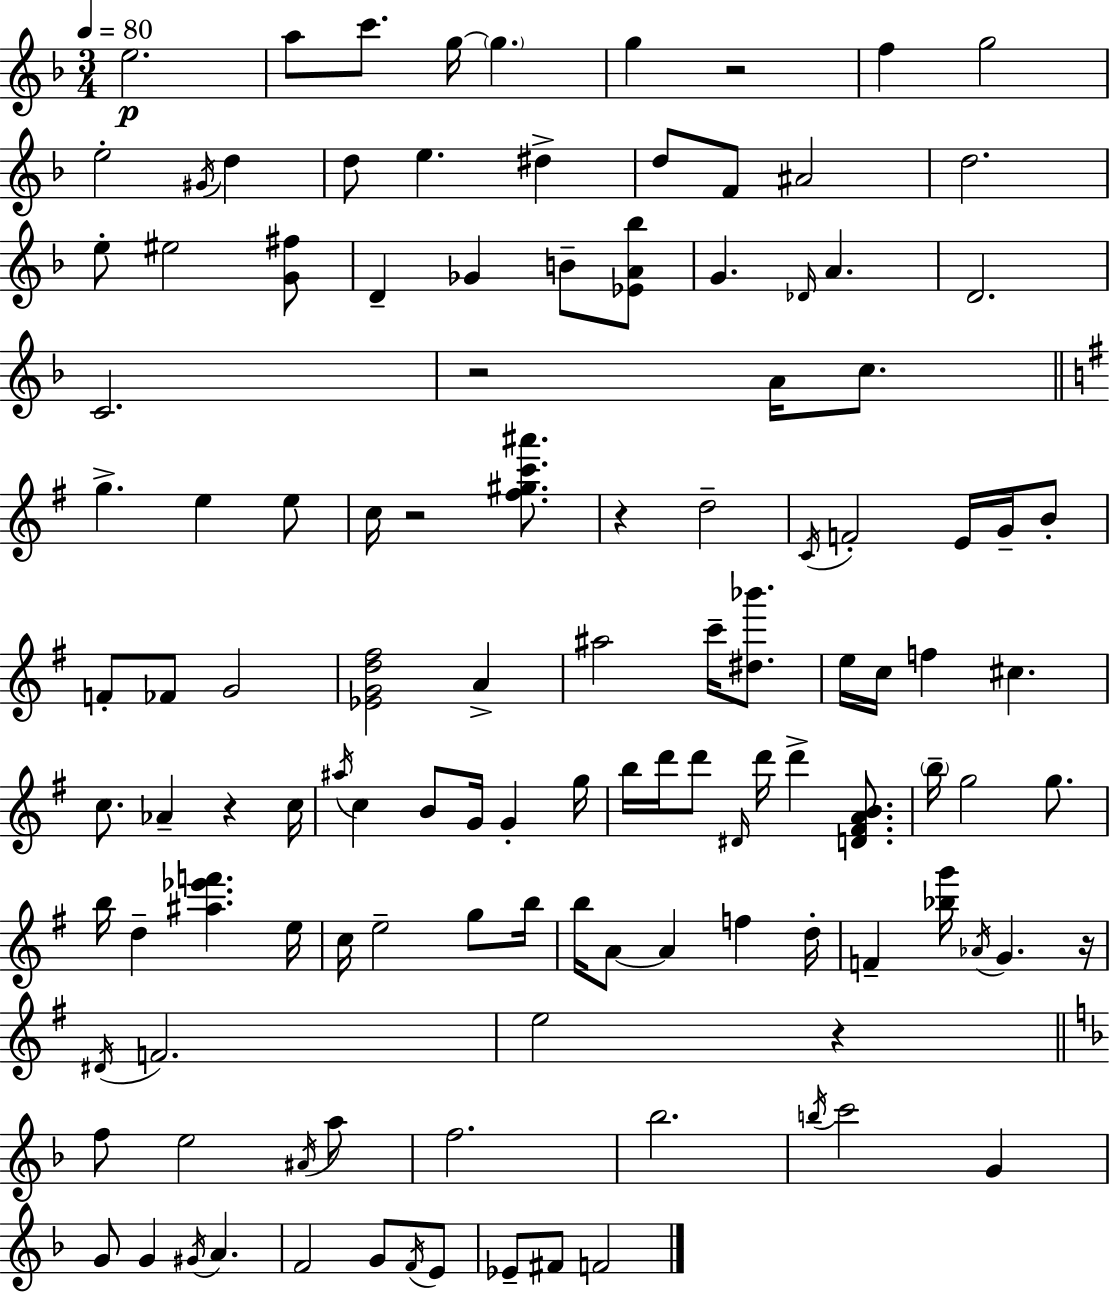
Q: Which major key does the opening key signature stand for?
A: F major